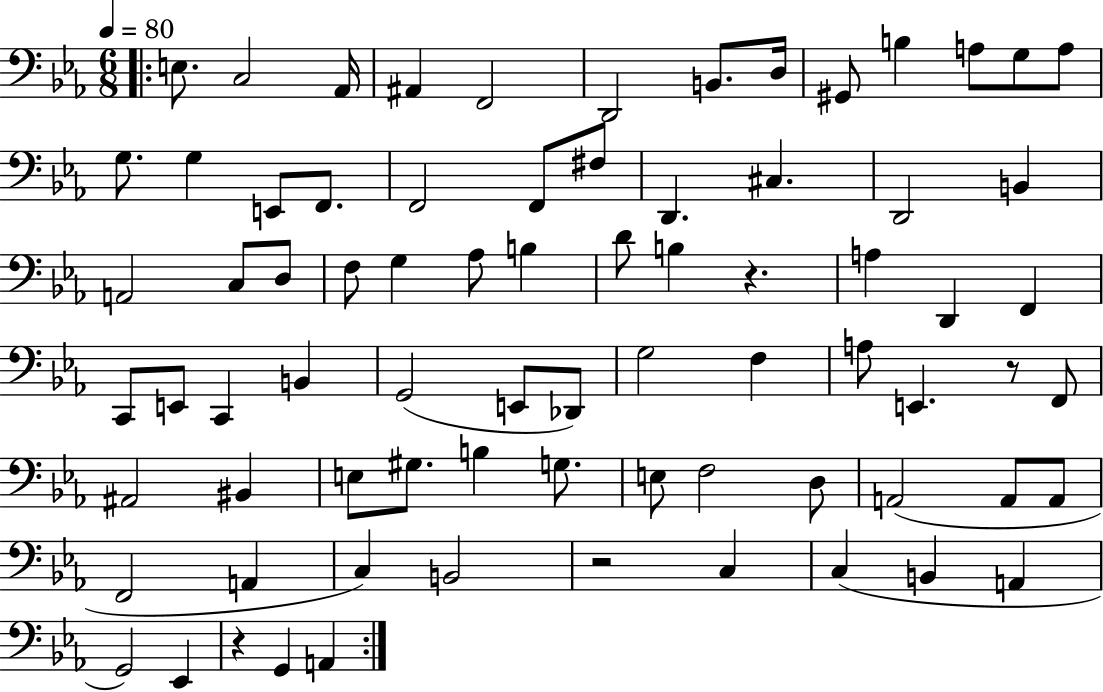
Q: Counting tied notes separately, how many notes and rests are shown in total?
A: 76